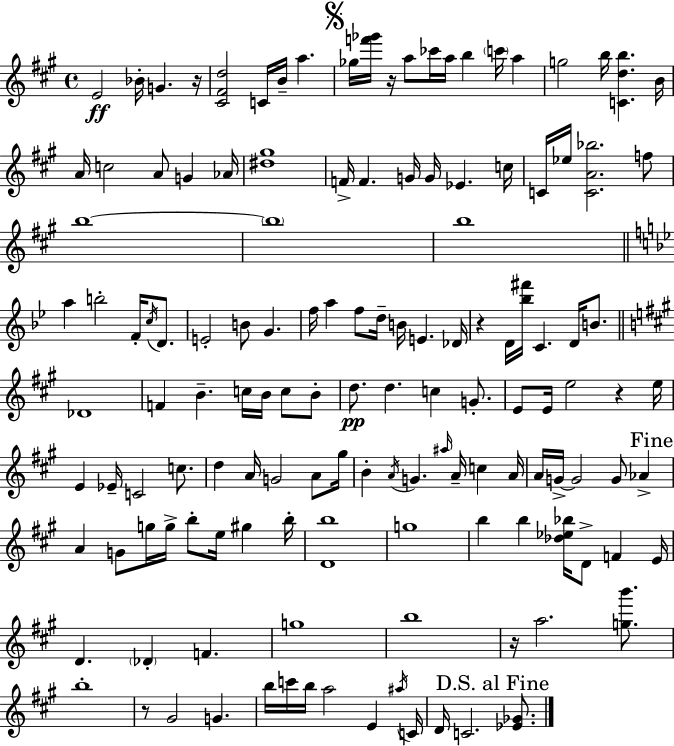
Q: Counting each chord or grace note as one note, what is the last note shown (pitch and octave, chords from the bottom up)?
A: [Eb4,Gb4]